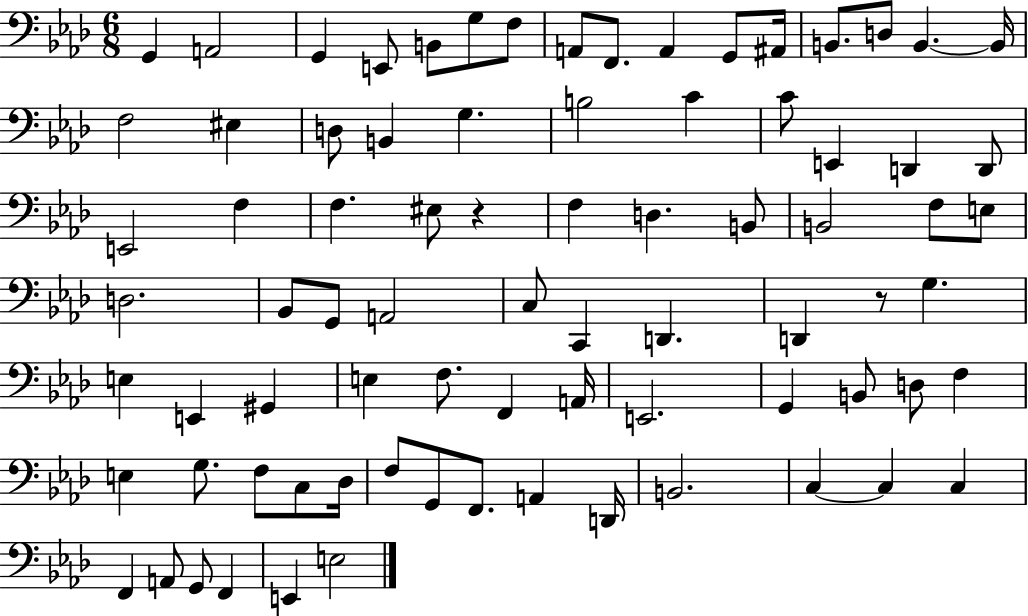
X:1
T:
M:6/8
L:1/8
K:Ab clef=bass
G,,2 =A,,4 | G,,2 =E,, =B,, G, F, | =A,, F,,3/2 =A,,2 G,, ^A,,/2 | =B,,3/2 =D, =B,,3- =B,,/2 |
F,4 ^E,2 | =D, =B,,2 G,3 | =B,4 C2 | C =E,,2 =D,,2 =D,, |
=E,,4 F,2 | F,3 ^E, z2 | F,2 =D,3 =B,, | =B,,4 F, =E, |
=D,6 | B,, G,, =A,,4 | C, C,,2 =D,,3 | =D,,2 z G,3 |
=E,2 =E,,2 ^G,,2 | =E,2 F,3/2 F,,2 =A,,/2 | =E,,6 | G,,2 =B,, =D, F,2 |
=E,2 G,3/2 F, C, D,/2 | F, G,, F,,3/2 =A,,2 =D,,/2 | =B,,6 | C,2- C,2 C,2 |
F,,2 =A,, G,, F,,2 | =E,,2 =E,4 |]